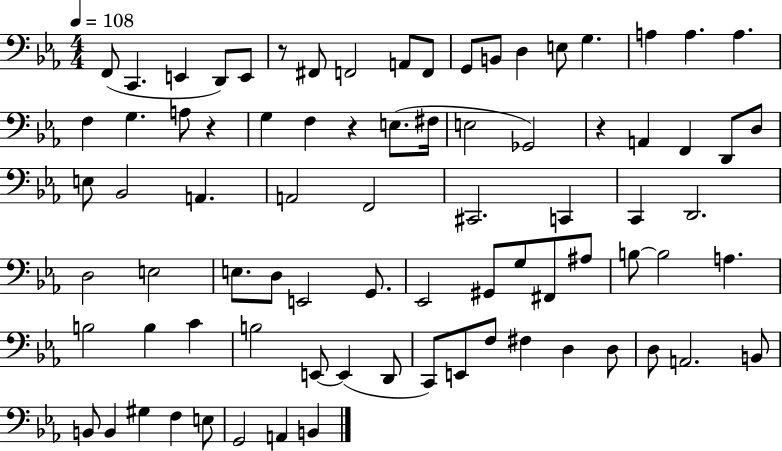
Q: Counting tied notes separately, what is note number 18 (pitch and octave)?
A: F3